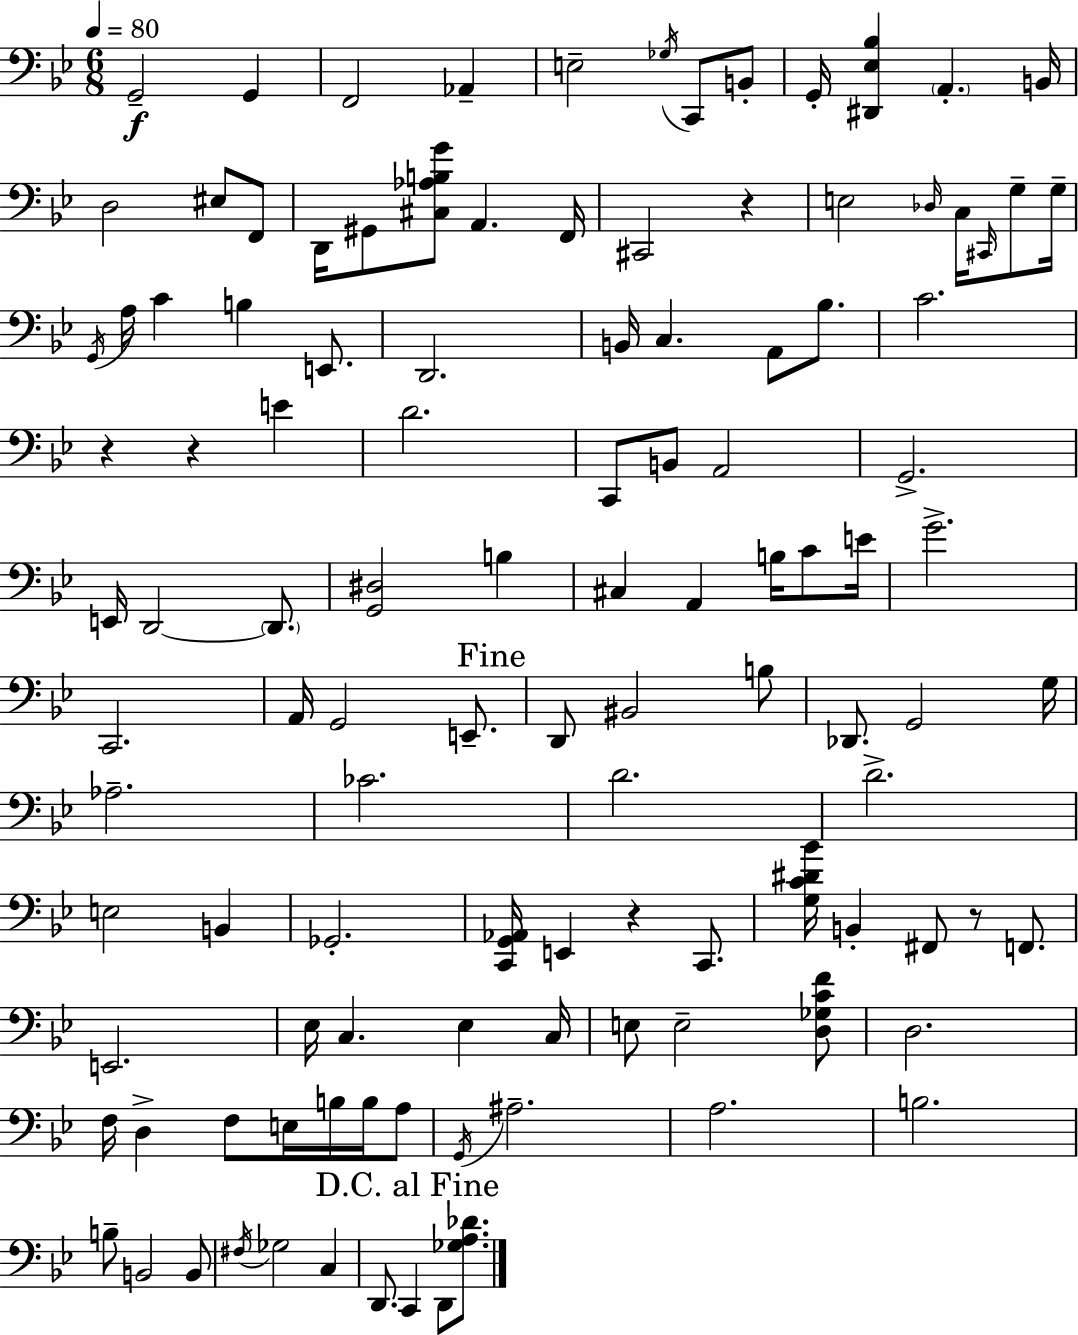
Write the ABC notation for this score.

X:1
T:
M:6/8
L:1/8
Q:1/4=80
K:Gm clef=bass
!f!!tenuto!G,,4 G,,2 | F,,4 !tenuto!_A,,2 | !tenuto!=E,4 {/_G,/2} C,, .=B,, | .G,,/2 [^D,,E,B,]2 .A,,3 =B,,/2 |
D,4 ^E, F,, | D,,/2 ^G,, [^C,_A,=B,=G] =A,,3 F,,/2 | ^C,,4 z2 | =E,4 {_D,/2} C,/2 {^C,,/2} !tenuto!G, !tenuto!G,/2 |
{/G,,/2} A,/2 C2 =B,2 =E,,3/2 | D,,6 | =B,,/2 C,3 A,, _B,3/2 | C6 |
z2 z2 =E2 | D6 | C,, =B,, A,,4 | !accent!G,,6 |
=E,,/2 D,,4- D,,3/2 | [G,,^D,]4 =B,2 | ^C,2 A,,2 =B,/2 =C =E/2 | !accent!G6 |
C,,6 | A,,/2 G,,4 !tenuto!=E,,3/2 "^Fine"| D,, ^B,,4 =B, | _D,,3/2 G,,4 G,/2 |
!tenuto!_A,6 | _C6 | D6 | !accent!D6 |
=E,4 =B,,2 | ._G,,6 | [C,,G,,_A,,]/2 =E,,2 z2 C,,3/2 | [G,C^DB]/2 .=B,,2 ^F,, z =F,,3/2 |
=E,,6 | E,/2 C,3 E,2 C,/2 | =E, !tenuto!=E,4 [D,_G,CF] | D,6 |
F,/2 !accent!D,2 F, =E,/2 =B,/2 =B,/2 A, | {/G,,/2} !tenuto!^A,6 | A,6 | =B,6 |
!tenuto!=B, =B,,4 =B,, | {/^F,/2} _G,4 C,2 | D,,3/2 C,,2 D,, [_G,A,_D]3/2 "^D.C. al Fine"|]